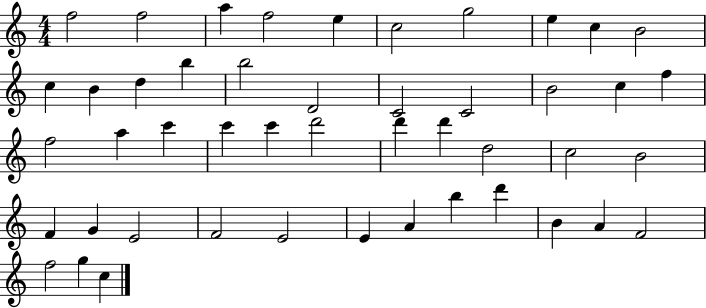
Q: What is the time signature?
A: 4/4